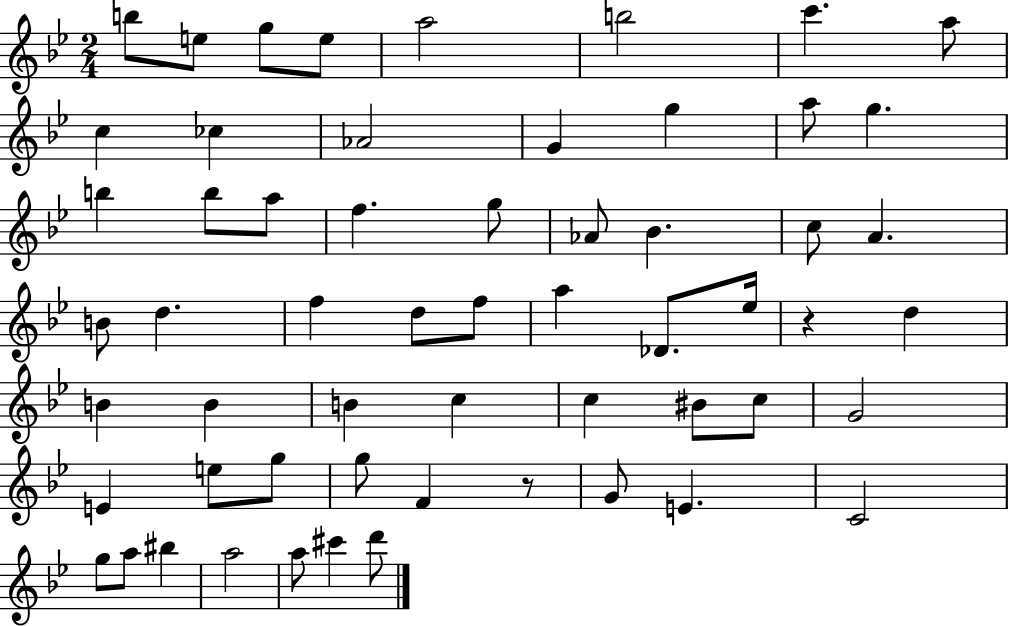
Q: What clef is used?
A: treble